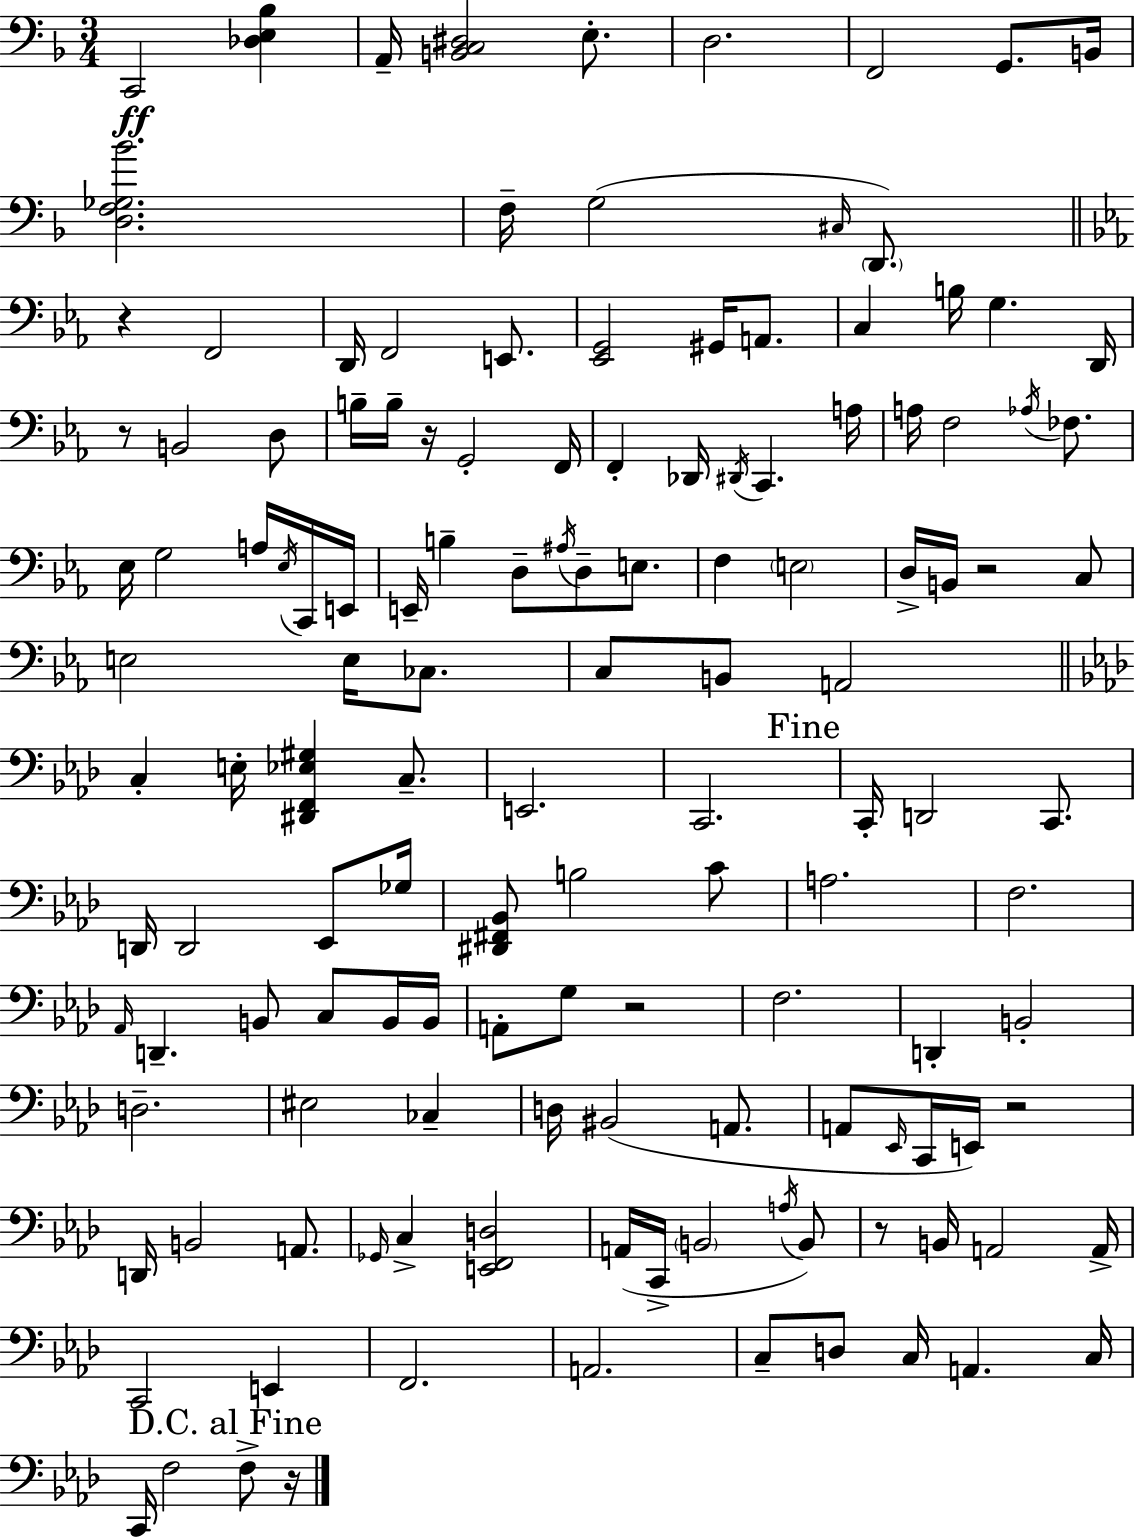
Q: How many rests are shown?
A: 8